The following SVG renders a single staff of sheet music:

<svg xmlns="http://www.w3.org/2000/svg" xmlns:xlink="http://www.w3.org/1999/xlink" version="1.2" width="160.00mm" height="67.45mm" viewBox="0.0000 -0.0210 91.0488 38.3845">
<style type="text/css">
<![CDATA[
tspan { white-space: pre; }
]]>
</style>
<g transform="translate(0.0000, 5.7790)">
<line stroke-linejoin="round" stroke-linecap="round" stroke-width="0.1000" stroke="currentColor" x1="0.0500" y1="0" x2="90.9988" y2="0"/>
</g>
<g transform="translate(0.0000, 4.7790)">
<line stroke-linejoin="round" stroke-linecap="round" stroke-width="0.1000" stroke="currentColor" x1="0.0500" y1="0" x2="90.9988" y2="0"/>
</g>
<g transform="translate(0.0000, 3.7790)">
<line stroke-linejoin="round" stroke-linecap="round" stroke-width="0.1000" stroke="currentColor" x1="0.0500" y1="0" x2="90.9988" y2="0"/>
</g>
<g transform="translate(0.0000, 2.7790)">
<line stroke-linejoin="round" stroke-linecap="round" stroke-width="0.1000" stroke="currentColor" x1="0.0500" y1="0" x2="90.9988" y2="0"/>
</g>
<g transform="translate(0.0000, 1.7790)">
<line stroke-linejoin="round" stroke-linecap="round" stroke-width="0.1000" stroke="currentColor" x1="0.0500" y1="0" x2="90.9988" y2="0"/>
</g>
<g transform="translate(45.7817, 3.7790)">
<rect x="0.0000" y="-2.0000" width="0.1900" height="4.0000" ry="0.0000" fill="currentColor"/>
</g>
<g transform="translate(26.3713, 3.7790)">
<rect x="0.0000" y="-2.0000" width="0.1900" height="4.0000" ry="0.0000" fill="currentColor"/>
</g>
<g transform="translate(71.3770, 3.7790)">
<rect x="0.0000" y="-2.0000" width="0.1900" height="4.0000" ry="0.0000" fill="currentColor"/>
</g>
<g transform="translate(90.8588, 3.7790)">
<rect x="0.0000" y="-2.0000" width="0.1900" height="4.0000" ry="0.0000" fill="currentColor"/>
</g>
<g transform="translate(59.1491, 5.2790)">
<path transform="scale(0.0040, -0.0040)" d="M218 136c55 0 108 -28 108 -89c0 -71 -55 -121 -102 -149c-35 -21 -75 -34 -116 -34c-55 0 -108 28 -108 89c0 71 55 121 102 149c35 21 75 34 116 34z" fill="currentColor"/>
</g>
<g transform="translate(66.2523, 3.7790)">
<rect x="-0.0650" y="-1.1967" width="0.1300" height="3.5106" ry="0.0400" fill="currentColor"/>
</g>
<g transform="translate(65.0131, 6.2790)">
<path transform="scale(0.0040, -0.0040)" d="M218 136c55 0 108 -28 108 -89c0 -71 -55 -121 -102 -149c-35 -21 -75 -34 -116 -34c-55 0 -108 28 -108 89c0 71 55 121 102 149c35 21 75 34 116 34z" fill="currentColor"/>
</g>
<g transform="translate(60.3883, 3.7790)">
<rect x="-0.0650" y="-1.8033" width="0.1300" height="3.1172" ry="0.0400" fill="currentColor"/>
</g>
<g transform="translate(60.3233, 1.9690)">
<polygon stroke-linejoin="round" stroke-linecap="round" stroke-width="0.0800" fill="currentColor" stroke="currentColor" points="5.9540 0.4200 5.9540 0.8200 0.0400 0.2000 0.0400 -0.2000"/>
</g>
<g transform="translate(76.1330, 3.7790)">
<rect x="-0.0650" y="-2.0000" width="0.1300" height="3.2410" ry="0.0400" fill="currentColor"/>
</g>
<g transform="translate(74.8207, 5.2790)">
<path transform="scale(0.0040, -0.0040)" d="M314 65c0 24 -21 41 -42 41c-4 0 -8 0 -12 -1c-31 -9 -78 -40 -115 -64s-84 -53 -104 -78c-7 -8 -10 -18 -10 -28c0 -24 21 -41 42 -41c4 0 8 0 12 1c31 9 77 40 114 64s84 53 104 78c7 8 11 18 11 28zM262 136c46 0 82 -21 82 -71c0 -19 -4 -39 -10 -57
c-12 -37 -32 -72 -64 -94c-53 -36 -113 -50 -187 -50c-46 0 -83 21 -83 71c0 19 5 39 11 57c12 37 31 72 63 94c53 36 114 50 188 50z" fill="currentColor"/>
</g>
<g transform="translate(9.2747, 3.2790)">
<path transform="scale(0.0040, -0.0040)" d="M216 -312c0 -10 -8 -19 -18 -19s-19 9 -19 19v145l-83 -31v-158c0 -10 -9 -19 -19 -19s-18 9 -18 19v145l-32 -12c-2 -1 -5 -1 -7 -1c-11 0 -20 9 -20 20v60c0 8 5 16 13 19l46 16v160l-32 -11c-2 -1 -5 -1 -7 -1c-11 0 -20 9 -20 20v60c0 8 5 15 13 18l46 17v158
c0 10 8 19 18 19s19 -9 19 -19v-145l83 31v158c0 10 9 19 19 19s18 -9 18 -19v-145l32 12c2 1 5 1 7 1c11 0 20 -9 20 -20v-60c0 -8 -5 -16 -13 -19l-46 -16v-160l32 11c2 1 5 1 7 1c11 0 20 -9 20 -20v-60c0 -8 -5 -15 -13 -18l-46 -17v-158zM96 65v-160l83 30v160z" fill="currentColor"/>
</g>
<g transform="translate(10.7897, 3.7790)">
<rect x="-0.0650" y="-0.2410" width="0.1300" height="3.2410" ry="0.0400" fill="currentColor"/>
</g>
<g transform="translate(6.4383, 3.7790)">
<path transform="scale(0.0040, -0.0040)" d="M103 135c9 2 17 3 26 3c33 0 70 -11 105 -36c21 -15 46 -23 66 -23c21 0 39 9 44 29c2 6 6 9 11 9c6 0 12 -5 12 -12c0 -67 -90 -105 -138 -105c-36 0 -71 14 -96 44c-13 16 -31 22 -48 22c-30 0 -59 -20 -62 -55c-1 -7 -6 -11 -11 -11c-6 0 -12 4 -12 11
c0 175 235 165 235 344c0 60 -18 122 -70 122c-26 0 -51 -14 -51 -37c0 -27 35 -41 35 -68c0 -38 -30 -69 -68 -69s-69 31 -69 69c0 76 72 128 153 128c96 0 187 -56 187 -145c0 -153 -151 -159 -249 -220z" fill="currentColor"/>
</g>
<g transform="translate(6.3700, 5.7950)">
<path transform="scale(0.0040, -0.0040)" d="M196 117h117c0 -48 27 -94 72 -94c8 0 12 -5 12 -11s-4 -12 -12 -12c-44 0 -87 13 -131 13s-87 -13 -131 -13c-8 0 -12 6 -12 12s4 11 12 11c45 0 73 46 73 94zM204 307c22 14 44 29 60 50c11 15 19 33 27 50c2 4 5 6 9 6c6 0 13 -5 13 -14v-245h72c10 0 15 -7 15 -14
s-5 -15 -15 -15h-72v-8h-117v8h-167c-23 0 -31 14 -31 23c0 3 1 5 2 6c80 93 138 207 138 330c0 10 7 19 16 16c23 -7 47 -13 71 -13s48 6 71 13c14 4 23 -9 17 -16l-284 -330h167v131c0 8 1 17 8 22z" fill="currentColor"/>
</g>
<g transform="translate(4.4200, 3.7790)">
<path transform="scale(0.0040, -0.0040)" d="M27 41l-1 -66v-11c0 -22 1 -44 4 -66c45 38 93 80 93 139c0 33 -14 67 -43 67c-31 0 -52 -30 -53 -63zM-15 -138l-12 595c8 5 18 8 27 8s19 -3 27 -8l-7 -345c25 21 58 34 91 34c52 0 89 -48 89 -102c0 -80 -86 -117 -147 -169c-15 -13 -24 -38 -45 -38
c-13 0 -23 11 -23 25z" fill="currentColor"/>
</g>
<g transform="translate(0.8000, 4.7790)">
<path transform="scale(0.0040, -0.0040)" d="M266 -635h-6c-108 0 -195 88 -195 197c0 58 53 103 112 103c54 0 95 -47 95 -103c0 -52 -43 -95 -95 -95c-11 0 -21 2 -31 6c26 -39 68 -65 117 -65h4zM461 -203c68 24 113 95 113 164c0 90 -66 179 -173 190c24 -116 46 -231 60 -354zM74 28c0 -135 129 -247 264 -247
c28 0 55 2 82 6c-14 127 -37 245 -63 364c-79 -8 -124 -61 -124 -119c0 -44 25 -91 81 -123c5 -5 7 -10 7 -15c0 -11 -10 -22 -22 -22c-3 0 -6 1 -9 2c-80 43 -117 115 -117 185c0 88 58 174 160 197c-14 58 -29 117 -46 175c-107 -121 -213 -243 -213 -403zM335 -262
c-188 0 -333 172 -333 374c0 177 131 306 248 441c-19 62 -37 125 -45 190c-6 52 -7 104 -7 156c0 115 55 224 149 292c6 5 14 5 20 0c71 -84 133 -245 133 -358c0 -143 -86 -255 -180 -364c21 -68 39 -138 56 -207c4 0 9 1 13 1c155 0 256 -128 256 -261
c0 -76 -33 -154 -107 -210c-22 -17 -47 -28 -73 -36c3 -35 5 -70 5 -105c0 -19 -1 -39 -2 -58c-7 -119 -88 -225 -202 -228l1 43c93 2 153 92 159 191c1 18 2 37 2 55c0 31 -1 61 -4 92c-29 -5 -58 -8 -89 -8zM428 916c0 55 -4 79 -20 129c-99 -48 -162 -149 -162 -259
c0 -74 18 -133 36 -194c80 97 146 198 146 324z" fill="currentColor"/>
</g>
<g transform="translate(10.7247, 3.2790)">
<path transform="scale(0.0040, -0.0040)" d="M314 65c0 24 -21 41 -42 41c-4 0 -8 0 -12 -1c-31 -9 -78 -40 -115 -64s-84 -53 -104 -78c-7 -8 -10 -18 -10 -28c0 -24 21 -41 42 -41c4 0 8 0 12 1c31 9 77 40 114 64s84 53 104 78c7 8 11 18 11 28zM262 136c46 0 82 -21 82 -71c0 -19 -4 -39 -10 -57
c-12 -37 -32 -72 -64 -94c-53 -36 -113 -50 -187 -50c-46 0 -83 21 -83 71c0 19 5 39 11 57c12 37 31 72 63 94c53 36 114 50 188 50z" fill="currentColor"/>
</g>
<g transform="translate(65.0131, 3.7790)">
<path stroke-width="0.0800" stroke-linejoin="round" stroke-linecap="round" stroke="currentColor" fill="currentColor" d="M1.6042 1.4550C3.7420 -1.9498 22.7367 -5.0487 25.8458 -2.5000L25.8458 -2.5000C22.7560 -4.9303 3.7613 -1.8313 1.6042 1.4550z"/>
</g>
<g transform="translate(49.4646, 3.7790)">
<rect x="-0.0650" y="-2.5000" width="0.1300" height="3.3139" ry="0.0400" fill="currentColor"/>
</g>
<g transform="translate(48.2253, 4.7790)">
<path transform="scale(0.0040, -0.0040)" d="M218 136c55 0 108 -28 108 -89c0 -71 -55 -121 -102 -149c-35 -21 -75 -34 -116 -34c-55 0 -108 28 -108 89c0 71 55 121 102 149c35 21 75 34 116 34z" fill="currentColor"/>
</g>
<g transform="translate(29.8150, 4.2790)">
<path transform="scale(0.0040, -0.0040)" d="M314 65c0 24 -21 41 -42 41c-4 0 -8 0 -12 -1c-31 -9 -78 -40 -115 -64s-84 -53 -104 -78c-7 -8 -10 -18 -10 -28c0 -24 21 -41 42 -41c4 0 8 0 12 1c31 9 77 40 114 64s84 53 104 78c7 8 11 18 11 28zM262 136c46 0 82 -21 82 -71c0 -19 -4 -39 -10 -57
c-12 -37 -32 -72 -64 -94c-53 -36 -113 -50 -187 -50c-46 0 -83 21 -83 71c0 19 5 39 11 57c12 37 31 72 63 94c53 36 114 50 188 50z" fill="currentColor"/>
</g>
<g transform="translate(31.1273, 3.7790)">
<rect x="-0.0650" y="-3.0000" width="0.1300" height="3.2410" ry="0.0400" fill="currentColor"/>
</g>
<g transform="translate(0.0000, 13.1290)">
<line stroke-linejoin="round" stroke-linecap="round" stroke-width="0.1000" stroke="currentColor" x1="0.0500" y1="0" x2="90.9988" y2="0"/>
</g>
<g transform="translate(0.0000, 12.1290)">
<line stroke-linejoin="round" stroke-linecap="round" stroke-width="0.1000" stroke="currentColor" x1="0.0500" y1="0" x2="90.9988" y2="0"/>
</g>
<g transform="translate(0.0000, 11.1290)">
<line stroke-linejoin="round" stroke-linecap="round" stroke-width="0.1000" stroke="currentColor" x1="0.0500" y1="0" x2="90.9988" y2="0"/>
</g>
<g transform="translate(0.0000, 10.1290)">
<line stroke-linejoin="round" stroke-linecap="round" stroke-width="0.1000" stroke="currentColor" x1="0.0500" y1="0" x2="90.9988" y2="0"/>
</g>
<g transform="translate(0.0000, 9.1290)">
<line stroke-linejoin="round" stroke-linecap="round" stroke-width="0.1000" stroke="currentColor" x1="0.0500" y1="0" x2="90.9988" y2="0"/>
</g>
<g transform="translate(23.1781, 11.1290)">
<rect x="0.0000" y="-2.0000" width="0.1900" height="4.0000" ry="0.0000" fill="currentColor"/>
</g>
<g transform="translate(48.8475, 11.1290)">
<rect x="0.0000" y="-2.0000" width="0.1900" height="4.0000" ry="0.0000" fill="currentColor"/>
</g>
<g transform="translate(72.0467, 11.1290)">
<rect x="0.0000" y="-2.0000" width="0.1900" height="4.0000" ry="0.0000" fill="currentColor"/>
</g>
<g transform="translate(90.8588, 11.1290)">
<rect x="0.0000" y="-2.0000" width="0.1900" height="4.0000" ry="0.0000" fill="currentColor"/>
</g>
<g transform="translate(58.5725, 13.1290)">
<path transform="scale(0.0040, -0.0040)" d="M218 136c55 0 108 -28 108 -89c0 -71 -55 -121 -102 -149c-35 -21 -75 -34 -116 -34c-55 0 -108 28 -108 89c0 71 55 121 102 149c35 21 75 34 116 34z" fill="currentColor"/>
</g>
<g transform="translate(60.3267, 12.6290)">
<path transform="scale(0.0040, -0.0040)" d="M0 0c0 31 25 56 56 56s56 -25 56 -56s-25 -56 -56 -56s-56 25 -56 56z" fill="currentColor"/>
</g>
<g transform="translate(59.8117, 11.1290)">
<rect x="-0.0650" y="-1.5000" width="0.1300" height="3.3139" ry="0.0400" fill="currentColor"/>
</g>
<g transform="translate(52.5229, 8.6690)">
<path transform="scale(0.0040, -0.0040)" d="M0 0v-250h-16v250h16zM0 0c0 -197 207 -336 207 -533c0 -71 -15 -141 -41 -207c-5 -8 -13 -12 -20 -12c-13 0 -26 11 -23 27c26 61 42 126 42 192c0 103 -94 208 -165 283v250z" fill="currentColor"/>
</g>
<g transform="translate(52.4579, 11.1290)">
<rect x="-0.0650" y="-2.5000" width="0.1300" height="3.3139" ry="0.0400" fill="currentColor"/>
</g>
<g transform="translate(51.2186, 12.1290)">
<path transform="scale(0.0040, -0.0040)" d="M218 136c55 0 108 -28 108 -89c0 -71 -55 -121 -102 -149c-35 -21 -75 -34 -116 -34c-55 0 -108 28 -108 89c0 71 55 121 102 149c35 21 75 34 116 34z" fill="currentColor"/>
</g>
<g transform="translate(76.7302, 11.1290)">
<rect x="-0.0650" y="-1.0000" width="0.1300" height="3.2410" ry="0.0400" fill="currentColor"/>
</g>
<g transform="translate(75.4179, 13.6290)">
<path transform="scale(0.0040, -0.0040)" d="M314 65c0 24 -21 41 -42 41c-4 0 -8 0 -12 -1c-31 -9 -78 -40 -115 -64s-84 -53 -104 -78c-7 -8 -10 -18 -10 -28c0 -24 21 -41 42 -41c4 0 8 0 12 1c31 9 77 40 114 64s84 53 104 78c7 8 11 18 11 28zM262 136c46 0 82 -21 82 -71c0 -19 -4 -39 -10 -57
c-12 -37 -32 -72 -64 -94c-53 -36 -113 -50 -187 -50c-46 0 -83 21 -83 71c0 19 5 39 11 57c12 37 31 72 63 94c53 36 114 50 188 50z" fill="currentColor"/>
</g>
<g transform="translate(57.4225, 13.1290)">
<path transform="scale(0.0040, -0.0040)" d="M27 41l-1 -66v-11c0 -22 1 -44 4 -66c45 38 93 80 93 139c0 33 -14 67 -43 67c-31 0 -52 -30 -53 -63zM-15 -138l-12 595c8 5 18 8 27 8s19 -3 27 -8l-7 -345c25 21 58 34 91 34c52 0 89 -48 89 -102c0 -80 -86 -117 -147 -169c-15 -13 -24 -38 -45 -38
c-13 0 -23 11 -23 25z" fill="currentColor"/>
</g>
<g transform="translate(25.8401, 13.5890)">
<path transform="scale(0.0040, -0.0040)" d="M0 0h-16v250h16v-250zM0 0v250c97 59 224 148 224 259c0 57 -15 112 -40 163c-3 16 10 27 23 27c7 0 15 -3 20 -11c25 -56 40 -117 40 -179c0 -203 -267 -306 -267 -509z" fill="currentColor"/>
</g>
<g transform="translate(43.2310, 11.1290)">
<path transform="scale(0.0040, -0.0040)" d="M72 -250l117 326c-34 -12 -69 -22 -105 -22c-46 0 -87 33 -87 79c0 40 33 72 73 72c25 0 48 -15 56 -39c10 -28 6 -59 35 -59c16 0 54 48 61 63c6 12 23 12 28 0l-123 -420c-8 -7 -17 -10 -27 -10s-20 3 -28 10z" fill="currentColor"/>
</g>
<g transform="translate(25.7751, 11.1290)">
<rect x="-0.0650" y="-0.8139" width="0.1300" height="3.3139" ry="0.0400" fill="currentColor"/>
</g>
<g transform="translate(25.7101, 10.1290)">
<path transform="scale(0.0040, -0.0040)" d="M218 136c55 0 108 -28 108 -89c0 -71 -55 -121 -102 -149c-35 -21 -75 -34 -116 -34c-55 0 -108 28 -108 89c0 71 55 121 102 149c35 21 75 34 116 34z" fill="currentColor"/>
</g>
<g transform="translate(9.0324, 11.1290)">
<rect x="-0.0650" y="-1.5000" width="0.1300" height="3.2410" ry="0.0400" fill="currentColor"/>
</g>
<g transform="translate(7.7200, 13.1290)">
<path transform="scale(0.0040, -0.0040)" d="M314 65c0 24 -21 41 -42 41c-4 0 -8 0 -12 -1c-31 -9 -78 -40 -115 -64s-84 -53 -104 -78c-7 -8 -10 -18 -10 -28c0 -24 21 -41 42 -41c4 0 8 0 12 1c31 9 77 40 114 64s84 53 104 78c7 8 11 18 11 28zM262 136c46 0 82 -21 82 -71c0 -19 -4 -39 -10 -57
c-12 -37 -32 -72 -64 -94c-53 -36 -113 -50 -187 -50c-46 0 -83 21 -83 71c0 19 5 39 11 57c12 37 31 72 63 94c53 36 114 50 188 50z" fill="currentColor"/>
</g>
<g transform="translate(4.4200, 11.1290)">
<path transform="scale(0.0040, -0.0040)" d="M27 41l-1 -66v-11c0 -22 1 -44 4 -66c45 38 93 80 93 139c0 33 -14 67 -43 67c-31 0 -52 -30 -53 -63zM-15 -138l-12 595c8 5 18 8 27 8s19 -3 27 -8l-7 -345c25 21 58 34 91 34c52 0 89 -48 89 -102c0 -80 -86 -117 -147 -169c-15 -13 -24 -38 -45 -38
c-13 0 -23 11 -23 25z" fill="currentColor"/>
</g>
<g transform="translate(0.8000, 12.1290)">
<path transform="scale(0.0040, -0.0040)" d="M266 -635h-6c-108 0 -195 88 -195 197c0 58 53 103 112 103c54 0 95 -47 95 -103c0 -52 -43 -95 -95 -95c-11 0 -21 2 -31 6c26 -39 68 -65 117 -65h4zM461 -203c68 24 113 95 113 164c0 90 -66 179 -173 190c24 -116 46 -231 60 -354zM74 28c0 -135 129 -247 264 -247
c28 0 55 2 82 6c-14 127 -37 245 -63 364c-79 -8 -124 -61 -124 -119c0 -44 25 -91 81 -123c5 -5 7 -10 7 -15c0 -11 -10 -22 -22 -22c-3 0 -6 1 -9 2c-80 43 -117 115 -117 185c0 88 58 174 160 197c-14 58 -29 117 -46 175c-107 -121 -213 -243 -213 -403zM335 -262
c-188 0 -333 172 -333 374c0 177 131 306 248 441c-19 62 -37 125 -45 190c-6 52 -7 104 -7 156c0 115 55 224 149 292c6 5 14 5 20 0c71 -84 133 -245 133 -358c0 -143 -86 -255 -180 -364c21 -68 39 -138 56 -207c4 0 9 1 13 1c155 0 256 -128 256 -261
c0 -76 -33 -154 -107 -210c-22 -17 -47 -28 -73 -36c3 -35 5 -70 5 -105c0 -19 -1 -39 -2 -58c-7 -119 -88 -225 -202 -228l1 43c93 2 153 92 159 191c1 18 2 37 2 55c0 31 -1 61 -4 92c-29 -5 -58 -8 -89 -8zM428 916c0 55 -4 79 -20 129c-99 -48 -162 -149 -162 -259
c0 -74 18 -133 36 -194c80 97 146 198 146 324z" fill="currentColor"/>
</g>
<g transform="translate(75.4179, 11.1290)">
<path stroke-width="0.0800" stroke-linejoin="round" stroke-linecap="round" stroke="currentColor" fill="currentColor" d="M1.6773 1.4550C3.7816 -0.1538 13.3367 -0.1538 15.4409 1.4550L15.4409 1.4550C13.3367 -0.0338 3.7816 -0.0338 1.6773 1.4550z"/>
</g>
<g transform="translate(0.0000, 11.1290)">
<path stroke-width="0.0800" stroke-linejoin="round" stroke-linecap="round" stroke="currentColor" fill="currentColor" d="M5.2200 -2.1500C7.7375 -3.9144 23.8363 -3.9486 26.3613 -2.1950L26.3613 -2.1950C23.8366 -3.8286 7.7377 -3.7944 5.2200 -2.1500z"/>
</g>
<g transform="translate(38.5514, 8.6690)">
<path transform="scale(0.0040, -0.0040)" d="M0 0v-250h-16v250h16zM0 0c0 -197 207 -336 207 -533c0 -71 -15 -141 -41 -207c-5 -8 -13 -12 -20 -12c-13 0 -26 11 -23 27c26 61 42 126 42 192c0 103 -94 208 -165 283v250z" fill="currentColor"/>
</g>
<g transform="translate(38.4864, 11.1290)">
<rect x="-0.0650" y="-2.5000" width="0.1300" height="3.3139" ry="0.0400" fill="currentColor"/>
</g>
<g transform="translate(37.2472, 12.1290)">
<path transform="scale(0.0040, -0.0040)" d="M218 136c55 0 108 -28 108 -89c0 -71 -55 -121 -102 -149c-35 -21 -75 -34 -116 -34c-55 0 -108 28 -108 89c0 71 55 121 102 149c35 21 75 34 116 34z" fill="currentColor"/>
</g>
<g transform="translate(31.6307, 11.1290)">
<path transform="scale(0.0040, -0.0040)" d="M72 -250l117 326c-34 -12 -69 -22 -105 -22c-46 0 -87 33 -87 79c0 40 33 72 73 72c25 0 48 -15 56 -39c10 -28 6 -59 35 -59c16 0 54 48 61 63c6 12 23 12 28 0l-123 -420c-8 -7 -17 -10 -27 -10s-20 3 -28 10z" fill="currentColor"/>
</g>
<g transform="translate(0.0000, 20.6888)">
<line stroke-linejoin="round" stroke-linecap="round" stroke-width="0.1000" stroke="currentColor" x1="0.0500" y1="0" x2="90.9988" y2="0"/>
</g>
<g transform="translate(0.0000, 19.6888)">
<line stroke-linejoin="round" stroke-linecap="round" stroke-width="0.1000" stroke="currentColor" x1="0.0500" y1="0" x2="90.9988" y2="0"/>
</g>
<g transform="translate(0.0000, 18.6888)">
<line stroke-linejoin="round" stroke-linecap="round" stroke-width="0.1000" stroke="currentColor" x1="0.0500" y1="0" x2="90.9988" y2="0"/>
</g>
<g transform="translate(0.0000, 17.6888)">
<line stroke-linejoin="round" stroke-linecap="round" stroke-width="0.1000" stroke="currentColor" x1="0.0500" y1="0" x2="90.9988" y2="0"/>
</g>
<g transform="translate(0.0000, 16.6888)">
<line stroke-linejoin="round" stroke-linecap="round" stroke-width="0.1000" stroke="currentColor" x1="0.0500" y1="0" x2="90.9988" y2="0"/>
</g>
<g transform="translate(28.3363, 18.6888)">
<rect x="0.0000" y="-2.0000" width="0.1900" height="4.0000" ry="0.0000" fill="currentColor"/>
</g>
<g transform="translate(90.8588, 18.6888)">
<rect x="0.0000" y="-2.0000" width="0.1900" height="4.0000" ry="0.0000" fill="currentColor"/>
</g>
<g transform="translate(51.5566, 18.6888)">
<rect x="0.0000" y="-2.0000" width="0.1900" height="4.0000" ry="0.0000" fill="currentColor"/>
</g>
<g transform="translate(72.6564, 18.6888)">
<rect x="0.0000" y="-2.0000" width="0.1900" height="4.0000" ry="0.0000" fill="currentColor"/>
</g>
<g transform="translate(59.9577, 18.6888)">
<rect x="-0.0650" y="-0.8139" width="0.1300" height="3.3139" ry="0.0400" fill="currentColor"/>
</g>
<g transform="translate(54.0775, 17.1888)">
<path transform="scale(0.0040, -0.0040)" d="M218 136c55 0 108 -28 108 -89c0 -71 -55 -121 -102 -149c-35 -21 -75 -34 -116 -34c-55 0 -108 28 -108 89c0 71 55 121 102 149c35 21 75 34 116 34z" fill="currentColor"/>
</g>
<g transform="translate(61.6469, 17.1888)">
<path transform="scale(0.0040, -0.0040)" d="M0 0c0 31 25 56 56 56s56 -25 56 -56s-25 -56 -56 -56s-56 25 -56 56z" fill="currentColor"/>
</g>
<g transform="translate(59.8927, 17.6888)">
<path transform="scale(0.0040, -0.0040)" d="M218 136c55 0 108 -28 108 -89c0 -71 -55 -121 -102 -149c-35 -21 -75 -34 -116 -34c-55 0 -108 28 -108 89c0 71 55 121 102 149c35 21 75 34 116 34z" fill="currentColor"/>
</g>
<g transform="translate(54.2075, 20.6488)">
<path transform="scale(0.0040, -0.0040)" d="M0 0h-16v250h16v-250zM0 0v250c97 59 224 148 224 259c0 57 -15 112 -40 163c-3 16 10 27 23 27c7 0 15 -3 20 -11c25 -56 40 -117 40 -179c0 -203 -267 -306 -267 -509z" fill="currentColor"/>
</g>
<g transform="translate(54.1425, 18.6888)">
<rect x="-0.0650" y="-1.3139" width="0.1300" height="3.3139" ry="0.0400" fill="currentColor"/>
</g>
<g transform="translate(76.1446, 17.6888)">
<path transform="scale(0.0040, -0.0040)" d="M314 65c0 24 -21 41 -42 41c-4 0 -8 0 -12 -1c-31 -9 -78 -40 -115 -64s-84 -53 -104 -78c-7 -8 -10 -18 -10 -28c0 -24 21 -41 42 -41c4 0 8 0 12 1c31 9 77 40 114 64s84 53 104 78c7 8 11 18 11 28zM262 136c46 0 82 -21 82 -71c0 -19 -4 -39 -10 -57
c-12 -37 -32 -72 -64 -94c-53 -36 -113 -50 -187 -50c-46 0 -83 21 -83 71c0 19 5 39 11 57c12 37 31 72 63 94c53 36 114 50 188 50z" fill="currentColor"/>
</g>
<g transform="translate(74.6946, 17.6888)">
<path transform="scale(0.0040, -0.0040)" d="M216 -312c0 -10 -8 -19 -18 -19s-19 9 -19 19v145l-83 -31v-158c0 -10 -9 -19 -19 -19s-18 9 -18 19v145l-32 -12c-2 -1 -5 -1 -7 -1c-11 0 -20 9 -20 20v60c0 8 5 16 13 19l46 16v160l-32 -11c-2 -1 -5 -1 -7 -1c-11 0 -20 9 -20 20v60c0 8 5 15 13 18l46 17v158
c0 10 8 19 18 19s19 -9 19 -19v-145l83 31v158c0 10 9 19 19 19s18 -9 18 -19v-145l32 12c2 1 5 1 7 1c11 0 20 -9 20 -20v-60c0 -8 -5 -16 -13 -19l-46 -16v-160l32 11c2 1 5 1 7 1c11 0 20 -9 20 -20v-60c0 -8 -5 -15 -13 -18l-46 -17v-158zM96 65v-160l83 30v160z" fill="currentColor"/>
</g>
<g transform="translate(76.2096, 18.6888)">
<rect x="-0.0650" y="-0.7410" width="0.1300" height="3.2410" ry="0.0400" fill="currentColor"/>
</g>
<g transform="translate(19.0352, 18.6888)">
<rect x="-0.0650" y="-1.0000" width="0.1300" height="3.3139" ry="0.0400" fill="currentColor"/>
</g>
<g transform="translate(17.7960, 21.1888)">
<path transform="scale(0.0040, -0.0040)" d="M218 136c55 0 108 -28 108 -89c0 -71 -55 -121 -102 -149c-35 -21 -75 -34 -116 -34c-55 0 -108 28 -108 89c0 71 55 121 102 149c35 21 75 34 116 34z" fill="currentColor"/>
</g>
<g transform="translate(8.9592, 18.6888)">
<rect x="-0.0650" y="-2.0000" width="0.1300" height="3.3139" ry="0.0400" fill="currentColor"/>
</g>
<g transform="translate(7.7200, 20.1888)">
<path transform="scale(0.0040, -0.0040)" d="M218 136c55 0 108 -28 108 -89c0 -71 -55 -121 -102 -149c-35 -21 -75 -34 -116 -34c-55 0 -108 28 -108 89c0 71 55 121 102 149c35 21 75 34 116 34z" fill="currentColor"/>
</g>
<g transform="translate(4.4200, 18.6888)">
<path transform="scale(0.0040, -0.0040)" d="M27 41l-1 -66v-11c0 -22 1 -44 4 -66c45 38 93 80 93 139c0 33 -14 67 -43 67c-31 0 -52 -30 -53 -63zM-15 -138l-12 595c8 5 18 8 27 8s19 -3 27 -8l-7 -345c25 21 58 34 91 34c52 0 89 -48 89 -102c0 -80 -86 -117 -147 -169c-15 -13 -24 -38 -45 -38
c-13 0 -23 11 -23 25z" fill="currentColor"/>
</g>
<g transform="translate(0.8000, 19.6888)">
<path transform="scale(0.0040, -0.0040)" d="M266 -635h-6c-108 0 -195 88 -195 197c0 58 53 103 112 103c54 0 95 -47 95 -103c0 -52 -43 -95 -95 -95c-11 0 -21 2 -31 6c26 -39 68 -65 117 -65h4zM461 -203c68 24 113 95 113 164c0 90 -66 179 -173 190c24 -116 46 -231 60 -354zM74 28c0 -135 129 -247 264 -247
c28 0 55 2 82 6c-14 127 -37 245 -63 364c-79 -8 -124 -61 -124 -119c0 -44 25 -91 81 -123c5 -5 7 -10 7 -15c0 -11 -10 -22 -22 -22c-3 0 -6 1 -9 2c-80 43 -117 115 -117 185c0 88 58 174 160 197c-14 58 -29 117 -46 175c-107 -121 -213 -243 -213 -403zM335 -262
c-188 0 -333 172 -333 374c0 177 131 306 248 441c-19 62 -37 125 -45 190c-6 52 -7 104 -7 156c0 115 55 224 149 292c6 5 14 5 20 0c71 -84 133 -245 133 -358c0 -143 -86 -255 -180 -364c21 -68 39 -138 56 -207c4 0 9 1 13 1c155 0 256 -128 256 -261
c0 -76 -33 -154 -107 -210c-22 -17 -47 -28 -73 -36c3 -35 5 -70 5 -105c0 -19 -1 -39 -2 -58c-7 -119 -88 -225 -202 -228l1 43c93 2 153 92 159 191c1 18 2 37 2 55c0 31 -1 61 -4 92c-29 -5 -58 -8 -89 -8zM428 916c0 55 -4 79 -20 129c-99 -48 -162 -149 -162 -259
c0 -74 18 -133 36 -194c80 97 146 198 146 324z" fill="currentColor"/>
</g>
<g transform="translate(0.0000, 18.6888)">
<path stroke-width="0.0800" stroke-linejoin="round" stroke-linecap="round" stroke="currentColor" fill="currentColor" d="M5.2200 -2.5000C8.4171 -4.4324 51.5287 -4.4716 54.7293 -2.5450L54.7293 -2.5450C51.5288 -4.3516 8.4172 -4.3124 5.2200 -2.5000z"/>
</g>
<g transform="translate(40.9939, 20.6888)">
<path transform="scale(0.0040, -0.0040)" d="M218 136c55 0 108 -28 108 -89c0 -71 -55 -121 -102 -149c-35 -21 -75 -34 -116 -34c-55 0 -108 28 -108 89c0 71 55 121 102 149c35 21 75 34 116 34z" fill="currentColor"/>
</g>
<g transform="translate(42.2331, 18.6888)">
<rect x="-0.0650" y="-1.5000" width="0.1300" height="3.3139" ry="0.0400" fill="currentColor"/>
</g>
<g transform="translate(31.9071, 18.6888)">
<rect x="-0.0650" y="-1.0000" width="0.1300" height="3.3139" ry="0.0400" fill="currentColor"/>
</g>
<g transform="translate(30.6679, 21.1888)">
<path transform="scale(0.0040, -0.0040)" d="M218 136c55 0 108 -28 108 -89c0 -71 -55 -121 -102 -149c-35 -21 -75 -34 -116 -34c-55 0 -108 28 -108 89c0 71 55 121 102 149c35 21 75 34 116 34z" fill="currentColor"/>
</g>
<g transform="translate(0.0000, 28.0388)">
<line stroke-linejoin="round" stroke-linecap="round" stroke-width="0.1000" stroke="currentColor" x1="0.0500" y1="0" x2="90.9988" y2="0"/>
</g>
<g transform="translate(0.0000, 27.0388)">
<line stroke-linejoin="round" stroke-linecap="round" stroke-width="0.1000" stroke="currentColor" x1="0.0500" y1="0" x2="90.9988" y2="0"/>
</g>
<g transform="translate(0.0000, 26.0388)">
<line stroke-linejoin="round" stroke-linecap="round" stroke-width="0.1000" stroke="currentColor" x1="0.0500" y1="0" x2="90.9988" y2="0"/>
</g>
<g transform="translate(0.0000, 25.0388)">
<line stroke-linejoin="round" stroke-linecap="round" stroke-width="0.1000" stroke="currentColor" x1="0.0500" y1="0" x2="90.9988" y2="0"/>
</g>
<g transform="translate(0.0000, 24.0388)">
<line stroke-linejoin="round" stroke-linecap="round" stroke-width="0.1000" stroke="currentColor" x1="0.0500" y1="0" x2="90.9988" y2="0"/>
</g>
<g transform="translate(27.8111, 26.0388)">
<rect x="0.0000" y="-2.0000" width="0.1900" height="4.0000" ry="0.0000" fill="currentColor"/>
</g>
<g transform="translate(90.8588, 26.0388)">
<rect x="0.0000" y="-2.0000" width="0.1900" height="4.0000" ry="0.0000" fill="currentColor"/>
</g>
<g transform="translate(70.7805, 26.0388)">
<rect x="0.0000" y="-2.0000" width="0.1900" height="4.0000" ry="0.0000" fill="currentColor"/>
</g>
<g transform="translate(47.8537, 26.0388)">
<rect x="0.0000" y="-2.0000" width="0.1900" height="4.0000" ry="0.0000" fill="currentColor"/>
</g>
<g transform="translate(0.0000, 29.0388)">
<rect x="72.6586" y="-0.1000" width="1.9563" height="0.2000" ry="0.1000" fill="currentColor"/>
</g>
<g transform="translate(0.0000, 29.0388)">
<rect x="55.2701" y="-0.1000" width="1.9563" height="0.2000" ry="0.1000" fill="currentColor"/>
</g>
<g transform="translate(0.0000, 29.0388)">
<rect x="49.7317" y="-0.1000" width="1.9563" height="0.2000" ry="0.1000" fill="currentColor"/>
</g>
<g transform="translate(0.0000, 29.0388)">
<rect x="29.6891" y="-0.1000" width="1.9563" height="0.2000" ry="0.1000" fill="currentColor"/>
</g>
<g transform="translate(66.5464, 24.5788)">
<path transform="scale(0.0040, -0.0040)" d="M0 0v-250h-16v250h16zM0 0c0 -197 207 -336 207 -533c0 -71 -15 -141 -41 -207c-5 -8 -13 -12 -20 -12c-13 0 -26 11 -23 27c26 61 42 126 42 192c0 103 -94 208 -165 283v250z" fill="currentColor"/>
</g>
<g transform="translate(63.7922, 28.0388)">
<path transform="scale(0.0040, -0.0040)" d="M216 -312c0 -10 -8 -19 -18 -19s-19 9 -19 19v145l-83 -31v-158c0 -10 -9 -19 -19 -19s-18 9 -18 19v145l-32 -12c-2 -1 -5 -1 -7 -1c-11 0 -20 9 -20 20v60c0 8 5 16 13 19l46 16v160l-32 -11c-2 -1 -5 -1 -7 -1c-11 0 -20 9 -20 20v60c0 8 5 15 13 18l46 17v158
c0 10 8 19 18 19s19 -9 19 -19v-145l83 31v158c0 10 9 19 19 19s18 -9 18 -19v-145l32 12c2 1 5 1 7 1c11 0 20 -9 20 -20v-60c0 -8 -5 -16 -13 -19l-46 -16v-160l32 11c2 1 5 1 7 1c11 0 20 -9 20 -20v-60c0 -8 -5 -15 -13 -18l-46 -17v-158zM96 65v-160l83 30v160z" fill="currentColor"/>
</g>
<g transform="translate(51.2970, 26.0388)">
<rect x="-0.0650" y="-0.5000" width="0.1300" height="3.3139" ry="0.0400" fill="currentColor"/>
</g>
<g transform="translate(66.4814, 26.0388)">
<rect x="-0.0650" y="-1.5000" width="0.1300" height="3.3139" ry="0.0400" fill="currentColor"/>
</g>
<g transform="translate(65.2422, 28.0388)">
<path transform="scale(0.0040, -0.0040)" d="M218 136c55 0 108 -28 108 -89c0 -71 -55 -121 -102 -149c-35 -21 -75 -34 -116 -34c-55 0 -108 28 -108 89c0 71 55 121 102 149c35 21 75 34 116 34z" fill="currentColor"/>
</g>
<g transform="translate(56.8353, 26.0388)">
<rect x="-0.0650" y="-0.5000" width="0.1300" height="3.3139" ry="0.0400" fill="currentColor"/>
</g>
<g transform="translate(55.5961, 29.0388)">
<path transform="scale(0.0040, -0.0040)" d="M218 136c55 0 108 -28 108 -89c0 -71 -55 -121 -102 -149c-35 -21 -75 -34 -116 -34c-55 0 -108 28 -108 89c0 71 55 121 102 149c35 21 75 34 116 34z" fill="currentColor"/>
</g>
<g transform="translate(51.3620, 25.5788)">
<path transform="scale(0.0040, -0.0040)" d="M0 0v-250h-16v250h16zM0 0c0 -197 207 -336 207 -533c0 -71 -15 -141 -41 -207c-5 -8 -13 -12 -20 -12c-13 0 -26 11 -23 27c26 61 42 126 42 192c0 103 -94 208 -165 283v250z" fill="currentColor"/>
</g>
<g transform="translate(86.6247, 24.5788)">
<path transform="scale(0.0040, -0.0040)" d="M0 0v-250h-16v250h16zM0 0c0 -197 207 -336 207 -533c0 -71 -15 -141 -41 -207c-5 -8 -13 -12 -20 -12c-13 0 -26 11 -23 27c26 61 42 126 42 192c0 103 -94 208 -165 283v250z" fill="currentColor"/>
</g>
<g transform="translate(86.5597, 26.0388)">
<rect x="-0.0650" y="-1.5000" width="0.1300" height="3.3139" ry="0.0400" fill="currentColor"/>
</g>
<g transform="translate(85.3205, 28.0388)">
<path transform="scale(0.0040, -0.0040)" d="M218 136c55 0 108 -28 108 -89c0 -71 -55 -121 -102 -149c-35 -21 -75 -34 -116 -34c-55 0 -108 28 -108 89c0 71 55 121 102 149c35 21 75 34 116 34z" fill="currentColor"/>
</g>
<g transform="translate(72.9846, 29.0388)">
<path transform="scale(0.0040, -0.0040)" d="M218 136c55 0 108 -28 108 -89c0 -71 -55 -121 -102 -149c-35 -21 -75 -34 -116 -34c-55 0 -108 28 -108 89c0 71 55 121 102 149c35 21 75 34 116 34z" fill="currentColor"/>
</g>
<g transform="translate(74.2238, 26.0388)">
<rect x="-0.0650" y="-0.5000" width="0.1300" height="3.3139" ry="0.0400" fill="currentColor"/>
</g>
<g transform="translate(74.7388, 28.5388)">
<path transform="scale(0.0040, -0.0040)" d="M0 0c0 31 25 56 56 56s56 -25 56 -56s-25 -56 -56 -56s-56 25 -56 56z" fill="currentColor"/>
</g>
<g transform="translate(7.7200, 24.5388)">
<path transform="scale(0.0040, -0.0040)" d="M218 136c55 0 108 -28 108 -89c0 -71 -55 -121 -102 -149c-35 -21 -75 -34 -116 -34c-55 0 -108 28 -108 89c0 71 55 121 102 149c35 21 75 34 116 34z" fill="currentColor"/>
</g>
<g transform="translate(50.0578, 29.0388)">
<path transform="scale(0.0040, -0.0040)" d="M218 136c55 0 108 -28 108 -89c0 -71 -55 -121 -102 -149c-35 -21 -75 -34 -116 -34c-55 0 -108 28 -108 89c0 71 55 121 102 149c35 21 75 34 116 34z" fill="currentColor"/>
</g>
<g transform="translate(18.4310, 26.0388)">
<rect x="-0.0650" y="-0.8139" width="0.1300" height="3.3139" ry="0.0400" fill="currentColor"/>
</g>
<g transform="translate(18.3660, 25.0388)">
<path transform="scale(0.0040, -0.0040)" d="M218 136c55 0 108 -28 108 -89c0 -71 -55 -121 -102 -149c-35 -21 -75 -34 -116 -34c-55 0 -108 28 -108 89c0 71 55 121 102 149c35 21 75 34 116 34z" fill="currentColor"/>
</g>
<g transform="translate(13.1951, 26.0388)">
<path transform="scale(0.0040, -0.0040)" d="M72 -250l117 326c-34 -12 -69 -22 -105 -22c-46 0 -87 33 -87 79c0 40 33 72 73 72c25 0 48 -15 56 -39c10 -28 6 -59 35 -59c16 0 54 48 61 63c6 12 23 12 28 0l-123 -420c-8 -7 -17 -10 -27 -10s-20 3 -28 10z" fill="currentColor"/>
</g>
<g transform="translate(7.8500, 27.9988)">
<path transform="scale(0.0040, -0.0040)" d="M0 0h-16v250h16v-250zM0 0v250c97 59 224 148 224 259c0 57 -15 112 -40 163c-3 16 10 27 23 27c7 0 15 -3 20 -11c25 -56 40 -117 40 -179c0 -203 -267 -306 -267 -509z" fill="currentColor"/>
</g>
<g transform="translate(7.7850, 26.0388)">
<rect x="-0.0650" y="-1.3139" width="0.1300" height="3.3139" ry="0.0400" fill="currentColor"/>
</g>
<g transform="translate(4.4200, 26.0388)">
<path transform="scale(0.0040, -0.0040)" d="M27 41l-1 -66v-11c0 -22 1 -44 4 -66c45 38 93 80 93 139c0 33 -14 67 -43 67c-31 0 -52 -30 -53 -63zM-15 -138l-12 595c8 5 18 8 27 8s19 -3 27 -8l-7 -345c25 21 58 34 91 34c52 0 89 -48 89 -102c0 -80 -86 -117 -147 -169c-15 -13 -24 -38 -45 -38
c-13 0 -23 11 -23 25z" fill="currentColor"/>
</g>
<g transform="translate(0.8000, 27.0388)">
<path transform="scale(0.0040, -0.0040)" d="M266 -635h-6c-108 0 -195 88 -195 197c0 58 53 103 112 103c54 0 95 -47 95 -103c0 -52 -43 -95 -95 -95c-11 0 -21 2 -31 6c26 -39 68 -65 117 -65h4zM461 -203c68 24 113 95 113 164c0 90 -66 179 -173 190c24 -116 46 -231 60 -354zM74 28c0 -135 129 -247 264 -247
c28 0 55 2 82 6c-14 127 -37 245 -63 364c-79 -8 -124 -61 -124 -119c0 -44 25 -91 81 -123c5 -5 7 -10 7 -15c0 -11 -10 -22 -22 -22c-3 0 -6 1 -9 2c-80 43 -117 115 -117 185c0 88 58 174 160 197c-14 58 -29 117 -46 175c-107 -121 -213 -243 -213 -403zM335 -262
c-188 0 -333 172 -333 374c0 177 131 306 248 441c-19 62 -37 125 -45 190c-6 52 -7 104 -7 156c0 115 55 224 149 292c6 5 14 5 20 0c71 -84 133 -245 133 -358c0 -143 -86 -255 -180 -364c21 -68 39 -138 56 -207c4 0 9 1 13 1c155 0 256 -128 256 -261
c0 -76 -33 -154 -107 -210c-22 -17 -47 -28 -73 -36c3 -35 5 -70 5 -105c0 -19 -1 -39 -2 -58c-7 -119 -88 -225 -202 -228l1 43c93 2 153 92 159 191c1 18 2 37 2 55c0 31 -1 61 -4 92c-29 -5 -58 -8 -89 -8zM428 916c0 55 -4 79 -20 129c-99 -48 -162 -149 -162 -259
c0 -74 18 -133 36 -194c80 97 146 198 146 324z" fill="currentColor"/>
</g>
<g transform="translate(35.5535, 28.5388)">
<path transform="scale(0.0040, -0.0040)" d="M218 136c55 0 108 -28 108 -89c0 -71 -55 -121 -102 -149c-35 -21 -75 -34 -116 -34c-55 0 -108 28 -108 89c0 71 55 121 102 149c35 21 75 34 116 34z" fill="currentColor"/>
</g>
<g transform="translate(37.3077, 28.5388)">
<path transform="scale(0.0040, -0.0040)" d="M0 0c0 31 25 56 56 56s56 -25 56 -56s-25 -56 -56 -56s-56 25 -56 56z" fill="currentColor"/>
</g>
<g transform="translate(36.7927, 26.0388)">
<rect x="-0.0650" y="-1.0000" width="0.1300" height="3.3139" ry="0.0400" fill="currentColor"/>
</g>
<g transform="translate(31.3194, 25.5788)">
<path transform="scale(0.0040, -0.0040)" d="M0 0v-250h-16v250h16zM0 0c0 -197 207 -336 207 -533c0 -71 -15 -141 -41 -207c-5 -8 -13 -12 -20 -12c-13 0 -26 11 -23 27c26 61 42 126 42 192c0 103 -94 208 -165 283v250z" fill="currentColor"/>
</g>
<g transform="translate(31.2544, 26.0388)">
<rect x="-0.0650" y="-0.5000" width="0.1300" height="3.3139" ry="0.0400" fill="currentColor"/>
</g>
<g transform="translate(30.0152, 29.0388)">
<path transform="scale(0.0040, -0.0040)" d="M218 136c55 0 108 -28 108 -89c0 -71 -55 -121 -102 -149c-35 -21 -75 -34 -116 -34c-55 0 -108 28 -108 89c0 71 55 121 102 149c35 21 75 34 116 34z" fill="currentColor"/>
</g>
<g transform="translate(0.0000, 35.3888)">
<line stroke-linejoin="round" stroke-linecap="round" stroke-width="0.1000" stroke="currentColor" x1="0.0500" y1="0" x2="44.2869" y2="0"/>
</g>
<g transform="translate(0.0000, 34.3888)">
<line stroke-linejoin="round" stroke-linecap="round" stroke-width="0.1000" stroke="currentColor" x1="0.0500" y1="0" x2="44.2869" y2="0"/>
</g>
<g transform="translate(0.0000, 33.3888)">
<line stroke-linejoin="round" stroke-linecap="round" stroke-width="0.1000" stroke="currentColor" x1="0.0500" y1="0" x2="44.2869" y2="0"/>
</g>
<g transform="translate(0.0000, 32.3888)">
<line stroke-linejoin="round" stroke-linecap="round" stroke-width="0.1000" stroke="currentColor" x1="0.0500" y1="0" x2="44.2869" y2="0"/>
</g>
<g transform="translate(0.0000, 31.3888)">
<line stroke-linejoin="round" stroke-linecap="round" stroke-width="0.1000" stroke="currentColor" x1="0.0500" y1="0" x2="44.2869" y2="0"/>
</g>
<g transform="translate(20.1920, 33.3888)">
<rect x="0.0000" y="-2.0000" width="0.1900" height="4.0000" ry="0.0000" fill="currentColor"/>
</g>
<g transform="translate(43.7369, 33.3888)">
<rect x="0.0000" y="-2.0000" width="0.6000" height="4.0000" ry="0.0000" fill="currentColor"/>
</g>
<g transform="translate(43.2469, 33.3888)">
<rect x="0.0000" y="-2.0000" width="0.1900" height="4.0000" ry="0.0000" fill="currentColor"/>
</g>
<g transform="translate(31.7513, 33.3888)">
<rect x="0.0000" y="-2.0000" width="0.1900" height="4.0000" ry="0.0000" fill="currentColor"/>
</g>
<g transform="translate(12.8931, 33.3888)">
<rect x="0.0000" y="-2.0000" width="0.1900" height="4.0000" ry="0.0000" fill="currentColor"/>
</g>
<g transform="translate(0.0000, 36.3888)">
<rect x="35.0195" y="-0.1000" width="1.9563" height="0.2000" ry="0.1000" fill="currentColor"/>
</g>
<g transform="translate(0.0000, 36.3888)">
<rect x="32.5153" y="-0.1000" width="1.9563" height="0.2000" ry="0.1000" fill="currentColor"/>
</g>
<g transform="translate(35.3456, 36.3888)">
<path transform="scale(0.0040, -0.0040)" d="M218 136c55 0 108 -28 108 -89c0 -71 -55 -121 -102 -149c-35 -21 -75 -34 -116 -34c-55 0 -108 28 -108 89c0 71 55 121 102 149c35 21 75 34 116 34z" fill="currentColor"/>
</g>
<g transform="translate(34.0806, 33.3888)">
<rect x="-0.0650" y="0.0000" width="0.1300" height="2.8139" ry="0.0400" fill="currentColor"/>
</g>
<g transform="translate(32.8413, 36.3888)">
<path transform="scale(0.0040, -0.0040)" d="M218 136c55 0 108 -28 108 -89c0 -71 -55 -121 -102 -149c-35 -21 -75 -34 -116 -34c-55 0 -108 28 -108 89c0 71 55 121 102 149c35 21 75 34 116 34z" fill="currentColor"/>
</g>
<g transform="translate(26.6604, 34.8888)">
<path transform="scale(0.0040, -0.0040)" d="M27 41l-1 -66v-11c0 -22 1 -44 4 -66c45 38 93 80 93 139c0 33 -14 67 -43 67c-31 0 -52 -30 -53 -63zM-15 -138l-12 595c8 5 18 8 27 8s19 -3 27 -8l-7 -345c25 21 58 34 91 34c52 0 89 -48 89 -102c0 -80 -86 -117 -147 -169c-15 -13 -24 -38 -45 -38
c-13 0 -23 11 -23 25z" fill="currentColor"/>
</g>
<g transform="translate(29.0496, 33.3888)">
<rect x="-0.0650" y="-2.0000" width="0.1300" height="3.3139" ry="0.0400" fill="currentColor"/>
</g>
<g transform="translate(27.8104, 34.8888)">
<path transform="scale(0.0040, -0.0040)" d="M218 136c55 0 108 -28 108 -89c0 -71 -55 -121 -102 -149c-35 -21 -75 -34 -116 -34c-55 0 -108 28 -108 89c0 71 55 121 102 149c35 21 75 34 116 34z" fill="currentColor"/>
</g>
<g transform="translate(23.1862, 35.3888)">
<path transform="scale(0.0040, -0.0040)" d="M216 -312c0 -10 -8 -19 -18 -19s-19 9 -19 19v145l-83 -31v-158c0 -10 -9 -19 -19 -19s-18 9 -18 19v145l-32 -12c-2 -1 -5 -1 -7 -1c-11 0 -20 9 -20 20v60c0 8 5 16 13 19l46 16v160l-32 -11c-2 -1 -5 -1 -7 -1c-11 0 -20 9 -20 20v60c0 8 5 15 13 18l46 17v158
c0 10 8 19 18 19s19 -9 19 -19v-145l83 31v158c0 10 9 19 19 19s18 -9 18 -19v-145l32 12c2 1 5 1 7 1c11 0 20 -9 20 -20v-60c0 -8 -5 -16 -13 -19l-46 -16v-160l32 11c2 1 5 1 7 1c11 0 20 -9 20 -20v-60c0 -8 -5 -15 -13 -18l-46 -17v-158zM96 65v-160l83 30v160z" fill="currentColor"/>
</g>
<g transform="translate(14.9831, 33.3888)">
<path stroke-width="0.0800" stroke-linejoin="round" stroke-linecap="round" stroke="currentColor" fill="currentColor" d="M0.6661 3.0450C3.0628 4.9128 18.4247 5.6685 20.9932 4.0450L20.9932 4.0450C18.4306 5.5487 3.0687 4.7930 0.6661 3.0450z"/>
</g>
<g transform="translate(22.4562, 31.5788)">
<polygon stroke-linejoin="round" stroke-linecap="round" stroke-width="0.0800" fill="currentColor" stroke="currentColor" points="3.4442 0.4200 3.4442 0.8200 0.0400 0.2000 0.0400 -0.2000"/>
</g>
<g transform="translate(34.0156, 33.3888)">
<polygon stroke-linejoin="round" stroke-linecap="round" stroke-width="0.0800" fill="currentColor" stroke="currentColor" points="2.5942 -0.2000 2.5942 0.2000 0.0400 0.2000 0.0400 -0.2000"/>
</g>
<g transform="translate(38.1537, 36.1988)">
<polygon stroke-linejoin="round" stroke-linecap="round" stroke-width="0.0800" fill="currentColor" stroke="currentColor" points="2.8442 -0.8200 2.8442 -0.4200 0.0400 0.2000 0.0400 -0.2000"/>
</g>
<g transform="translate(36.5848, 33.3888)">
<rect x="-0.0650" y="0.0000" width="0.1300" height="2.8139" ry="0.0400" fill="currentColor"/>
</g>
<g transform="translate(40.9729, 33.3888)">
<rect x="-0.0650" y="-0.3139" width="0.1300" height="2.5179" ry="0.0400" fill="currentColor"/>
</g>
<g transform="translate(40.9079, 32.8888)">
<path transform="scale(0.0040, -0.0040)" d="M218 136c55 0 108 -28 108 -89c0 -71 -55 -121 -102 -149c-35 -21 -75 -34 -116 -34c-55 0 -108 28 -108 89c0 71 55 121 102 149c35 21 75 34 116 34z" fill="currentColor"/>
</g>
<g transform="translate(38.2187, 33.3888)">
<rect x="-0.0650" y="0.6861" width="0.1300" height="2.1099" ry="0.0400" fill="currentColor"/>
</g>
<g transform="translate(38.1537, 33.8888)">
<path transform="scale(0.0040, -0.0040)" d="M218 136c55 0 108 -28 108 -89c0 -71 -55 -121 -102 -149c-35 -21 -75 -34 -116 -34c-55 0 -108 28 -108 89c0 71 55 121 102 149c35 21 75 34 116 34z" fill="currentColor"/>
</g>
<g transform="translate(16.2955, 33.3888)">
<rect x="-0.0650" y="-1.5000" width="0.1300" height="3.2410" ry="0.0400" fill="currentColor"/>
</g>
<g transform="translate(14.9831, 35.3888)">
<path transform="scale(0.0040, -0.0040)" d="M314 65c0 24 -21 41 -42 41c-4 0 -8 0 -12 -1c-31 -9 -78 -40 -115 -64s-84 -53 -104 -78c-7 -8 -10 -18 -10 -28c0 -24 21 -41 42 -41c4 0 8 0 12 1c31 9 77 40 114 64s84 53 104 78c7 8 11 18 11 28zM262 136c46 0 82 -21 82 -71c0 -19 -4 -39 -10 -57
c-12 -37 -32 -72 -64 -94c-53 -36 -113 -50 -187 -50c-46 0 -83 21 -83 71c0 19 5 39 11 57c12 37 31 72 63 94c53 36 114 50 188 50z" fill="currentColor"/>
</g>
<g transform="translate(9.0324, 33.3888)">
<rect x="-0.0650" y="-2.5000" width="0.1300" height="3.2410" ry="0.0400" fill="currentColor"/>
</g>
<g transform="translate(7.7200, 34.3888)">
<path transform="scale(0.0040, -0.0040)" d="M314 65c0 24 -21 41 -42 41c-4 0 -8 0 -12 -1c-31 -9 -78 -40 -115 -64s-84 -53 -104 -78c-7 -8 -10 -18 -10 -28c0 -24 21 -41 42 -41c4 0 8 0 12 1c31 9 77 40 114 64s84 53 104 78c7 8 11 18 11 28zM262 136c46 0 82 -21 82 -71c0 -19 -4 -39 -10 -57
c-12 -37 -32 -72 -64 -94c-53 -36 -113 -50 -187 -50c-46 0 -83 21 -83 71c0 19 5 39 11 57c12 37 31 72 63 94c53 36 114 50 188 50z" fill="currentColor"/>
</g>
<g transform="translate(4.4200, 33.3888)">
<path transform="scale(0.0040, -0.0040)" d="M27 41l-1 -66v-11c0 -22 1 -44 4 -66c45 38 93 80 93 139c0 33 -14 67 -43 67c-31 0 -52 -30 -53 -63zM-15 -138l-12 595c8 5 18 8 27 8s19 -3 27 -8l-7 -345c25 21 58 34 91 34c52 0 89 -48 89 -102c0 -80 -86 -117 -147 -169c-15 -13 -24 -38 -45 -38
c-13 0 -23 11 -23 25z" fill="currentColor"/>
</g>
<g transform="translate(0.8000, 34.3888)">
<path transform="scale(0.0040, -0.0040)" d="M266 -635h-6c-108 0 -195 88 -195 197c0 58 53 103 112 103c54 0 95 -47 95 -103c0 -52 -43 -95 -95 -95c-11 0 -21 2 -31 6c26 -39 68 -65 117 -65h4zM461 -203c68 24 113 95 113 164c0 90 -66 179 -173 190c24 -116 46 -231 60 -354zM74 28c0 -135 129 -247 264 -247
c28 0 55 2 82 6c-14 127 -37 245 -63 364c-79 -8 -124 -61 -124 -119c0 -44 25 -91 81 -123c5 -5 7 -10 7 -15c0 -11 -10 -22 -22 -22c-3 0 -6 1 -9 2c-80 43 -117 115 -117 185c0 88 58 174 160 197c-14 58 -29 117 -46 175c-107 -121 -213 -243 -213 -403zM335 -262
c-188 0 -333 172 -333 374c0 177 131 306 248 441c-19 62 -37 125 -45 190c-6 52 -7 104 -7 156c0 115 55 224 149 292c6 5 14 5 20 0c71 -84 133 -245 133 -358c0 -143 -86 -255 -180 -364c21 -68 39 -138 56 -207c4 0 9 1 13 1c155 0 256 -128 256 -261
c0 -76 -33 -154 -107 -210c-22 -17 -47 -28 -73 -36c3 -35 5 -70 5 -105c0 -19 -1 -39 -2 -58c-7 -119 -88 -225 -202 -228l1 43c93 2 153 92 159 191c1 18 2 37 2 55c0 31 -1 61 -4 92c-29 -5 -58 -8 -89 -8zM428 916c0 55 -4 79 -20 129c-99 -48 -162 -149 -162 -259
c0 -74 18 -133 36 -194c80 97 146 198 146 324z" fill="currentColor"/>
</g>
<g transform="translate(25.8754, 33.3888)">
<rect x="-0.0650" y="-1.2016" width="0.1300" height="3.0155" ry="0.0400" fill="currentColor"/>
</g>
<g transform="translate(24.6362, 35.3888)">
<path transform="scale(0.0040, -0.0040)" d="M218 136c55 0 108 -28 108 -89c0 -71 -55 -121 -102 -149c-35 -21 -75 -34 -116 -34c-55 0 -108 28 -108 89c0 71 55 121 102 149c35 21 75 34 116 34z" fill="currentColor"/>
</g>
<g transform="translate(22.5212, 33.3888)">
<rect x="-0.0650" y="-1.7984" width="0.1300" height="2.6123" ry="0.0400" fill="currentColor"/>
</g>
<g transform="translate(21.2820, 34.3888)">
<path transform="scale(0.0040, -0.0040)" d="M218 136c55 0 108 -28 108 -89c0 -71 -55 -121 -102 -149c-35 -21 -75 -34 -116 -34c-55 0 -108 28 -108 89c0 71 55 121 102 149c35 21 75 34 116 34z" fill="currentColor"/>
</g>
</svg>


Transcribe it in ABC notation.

X:1
T:
M:2/4
L:1/8
K:F
^c4 | A4 | G2 F (D | F4 |
E4 | d) z G z | G _E3 | (D4 |
F2 D2 | D2 E2 | e) d3 | ^d4 |
e z d2 | C D3 | C C2 ^E | C3 E |
G4 | (E4 | G ^E _F2 | C C) A c |]